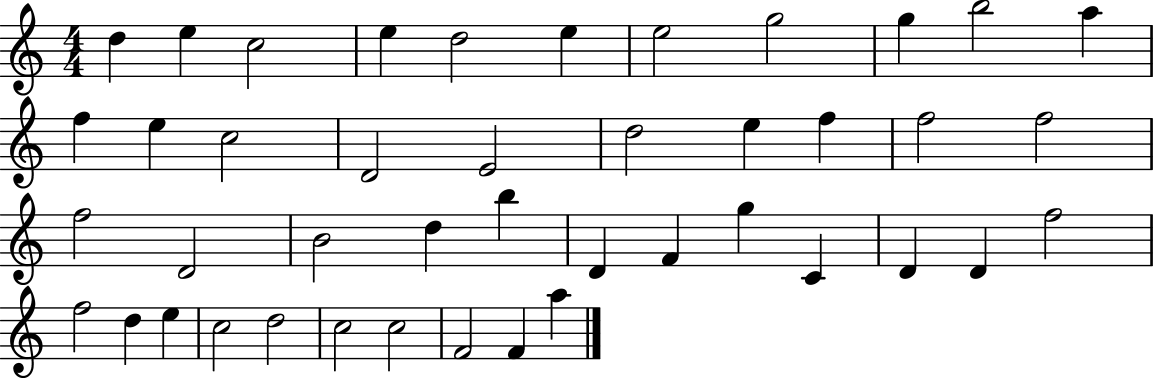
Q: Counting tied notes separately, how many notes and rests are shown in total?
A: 43